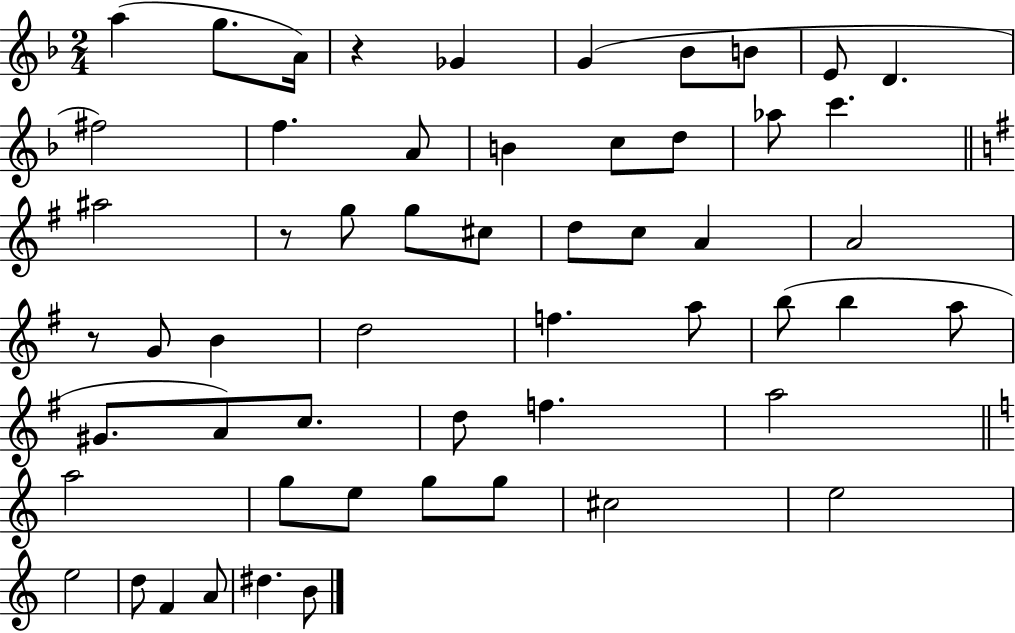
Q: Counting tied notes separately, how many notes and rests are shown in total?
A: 55